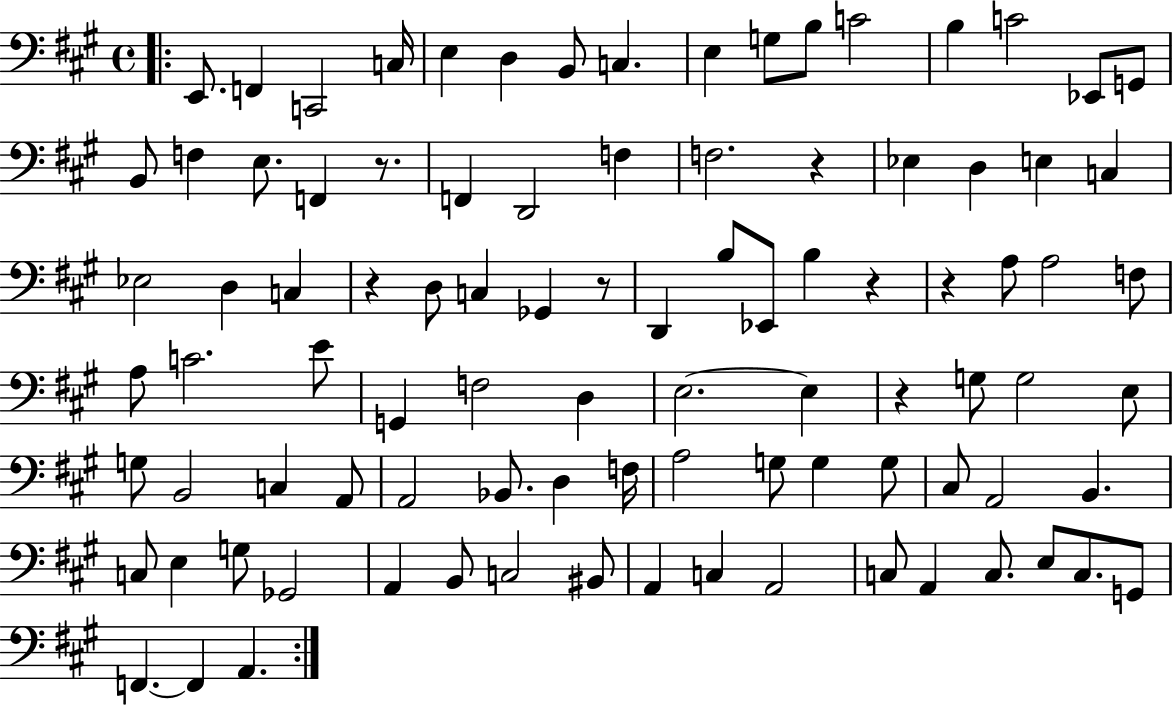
{
  \clef bass
  \time 4/4
  \defaultTimeSignature
  \key a \major
  \repeat volta 2 { \bar ".|:" e,8. f,4 c,2 c16 | e4 d4 b,8 c4. | e4 g8 b8 c'2 | b4 c'2 ees,8 g,8 | \break b,8 f4 e8. f,4 r8. | f,4 d,2 f4 | f2. r4 | ees4 d4 e4 c4 | \break ees2 d4 c4 | r4 d8 c4 ges,4 r8 | d,4 b8 ees,8 b4 r4 | r4 a8 a2 f8 | \break a8 c'2. e'8 | g,4 f2 d4 | e2.~ e4 | r4 g8 g2 e8 | \break g8 b,2 c4 a,8 | a,2 bes,8. d4 f16 | a2 g8 g4 g8 | cis8 a,2 b,4. | \break c8 e4 g8 ges,2 | a,4 b,8 c2 bis,8 | a,4 c4 a,2 | c8 a,4 c8. e8 c8. g,8 | \break f,4.~ f,4 a,4. | }
}